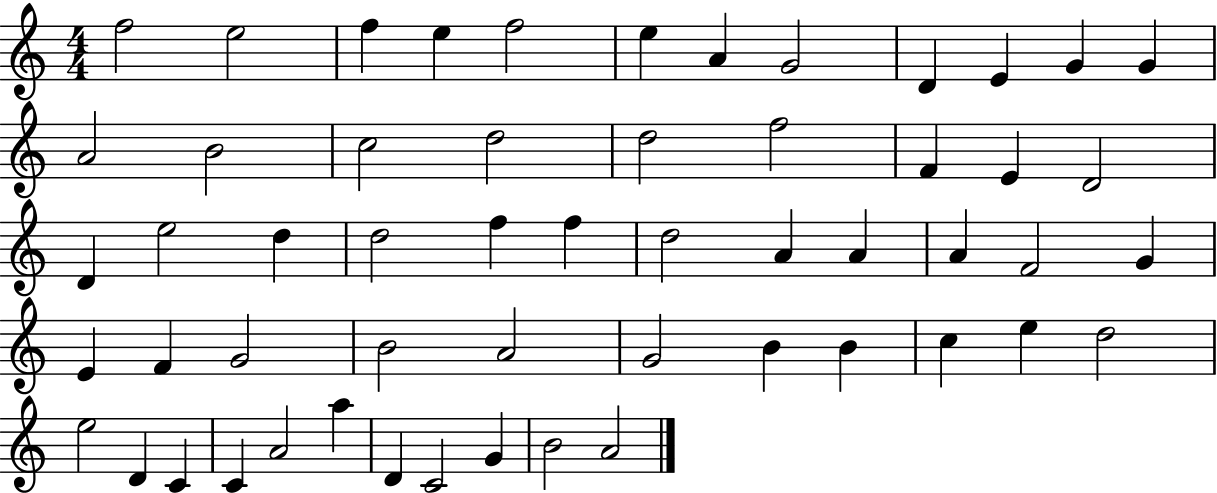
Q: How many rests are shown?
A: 0